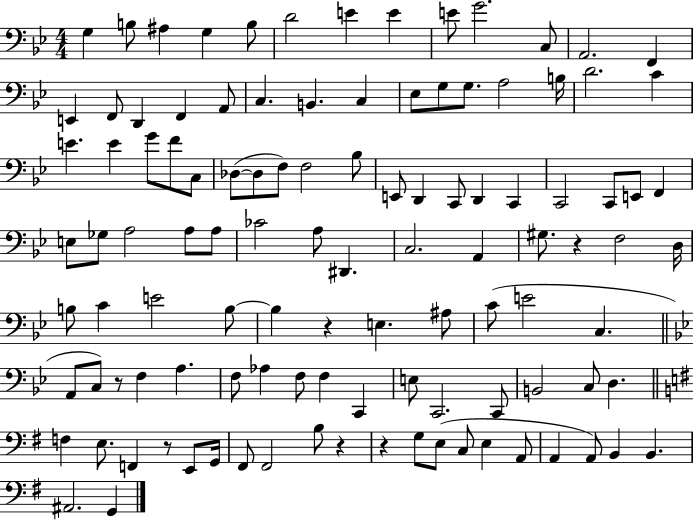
{
  \clef bass
  \numericTimeSignature
  \time 4/4
  \key bes \major
  g4 b8 ais4 g4 b8 | d'2 e'4 e'4 | e'8 g'2. c8 | a,2. f,4 | \break e,4 f,8 d,4 f,4 a,8 | c4. b,4. c4 | ees8 g8 g8. a2 b16 | d'2. c'4 | \break e'4. e'4 g'8 f'8 c8 | des8~( des8 f8) f2 bes8 | e,8 d,4 c,8 d,4 c,4 | c,2 c,8 e,8 f,4 | \break e8 ges8 a2 a8 a8 | ces'2 a8 dis,4. | c2. a,4 | gis8. r4 f2 d16 | \break b8 c'4 e'2 b8~ | b4 r4 e4. ais8 | c'8( e'2 c4. | \bar "||" \break \key g \minor a,8 c8) r8 f4 a4. | f8 aes4 f8 f4 c,4 | e8 c,2. c,8 | b,2 c8 d4. | \break \bar "||" \break \key g \major f4 e8. f,4 r8 e,8 g,16 | fis,8 fis,2 b8 r4 | r4 g8 e8( c8 e4 a,8 | a,4 a,8) b,4 b,4. | \break ais,2. g,4 | \bar "|."
}